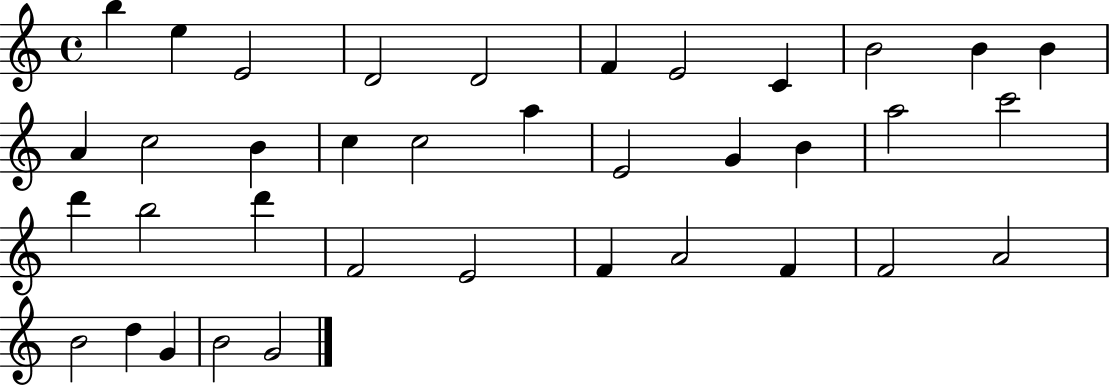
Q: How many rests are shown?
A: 0